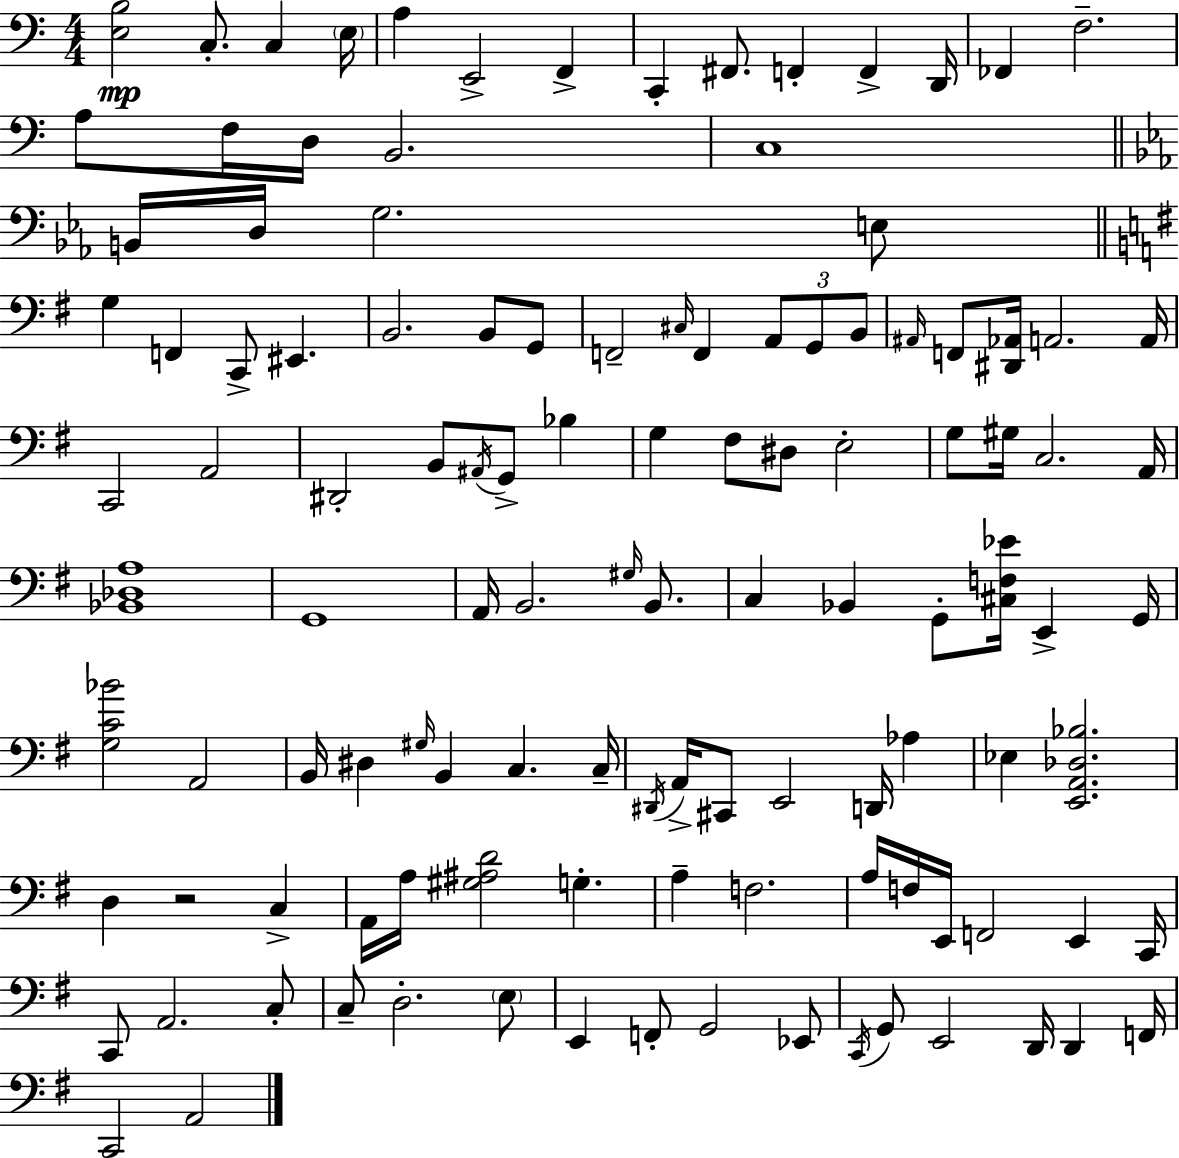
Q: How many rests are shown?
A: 1